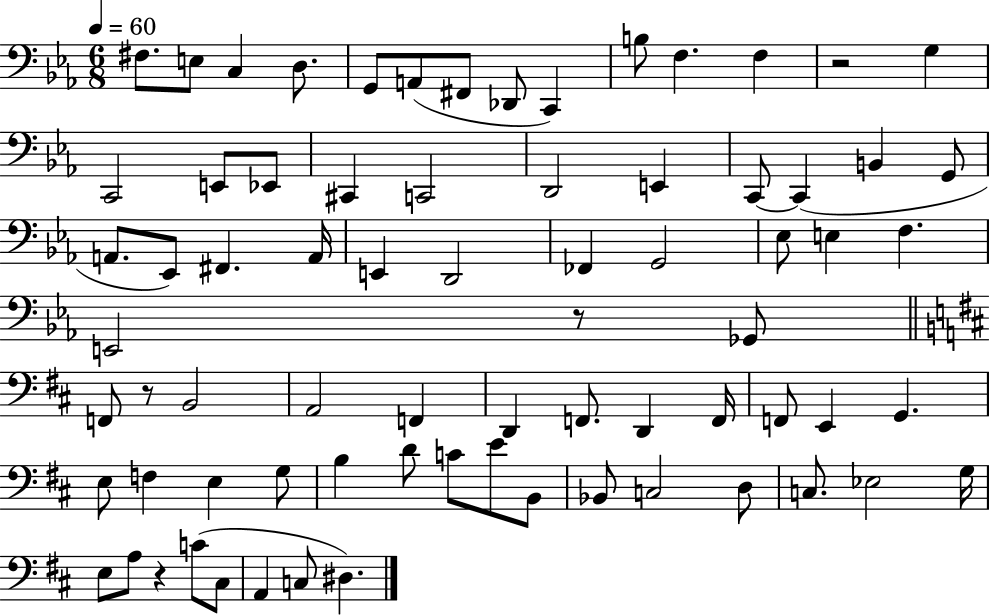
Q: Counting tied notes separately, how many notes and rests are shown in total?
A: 74